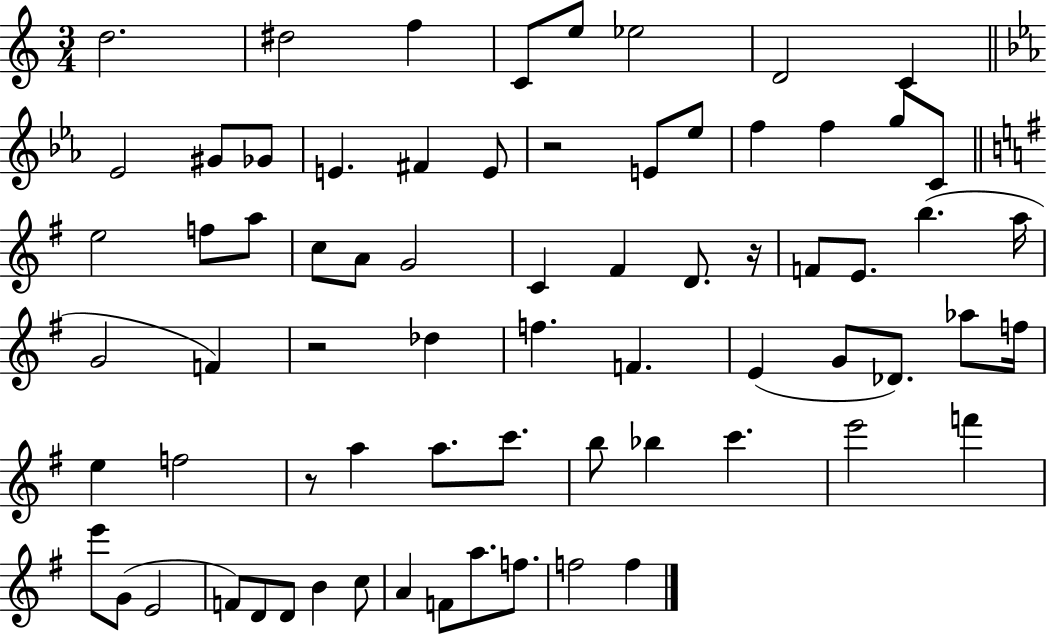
D5/h. D#5/h F5/q C4/e E5/e Eb5/h D4/h C4/q Eb4/h G#4/e Gb4/e E4/q. F#4/q E4/e R/h E4/e Eb5/e F5/q F5/q G5/e C4/e E5/h F5/e A5/e C5/e A4/e G4/h C4/q F#4/q D4/e. R/s F4/e E4/e. B5/q. A5/s G4/h F4/q R/h Db5/q F5/q. F4/q. E4/q G4/e Db4/e. Ab5/e F5/s E5/q F5/h R/e A5/q A5/e. C6/e. B5/e Bb5/q C6/q. E6/h F6/q E6/e G4/e E4/h F4/e D4/e D4/e B4/q C5/e A4/q F4/e A5/e. F5/e. F5/h F5/q